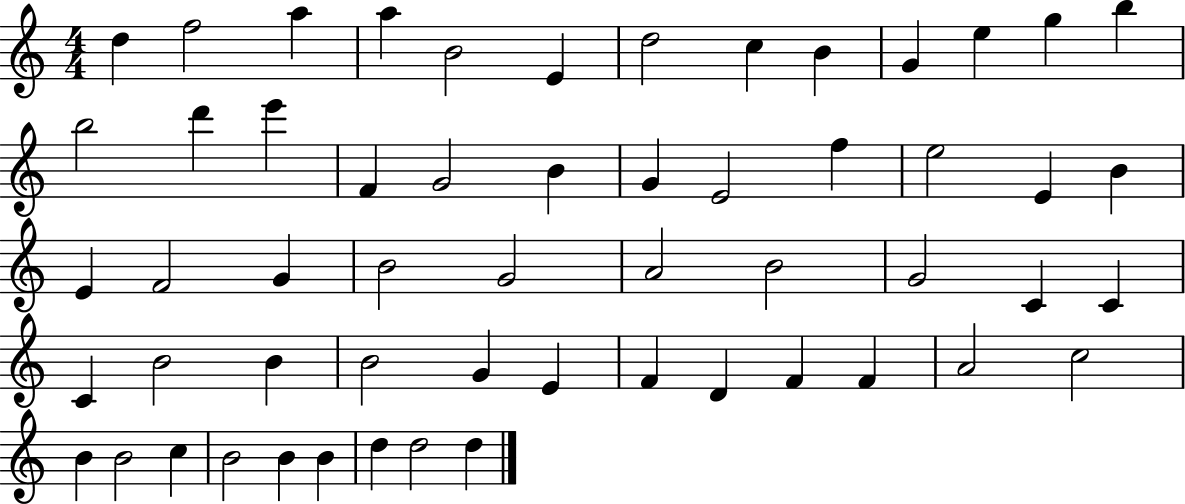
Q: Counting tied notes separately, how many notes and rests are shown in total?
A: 56